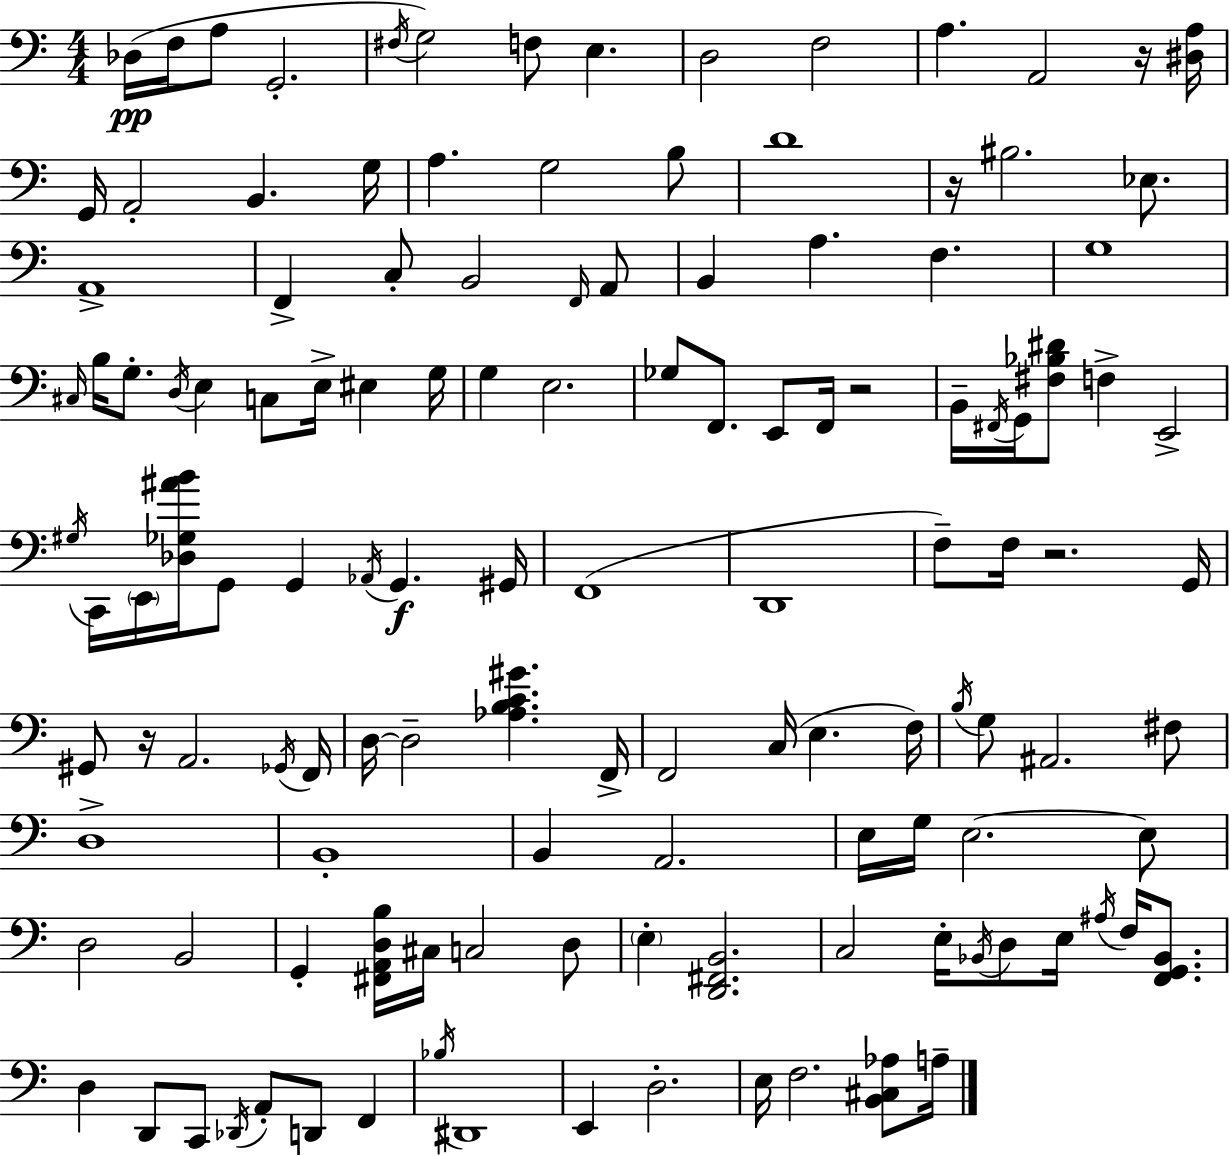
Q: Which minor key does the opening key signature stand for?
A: A minor